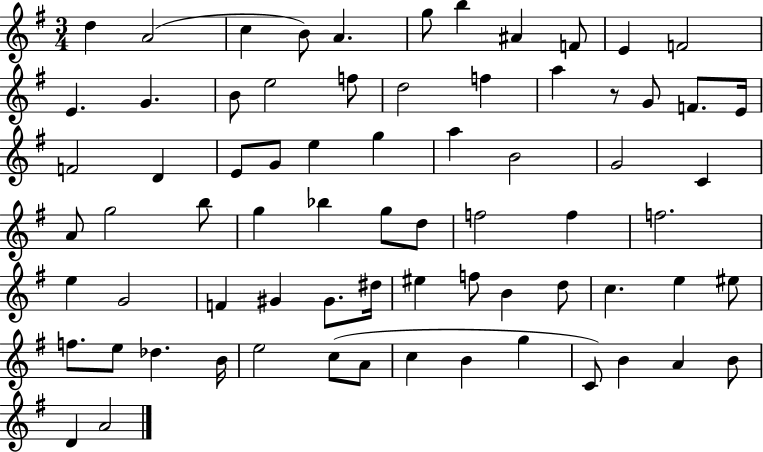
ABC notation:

X:1
T:
M:3/4
L:1/8
K:G
d2 (A4 | c2 B) A3 | g b2 ^A2 =F | E2 =F4 |
E3 G3 | B e4 =f | d4 =f2 | a2 z G =F3/2 E/2 |
=F4 D2 | E G e2 g2 | a2 B4 | G4 C2 |
A g4 b | g2 _b2 g d | =f4 =f2 | =f6 |
e2 G4 | =F2 ^G2 ^G3/2 ^d/2 | ^e2 =f B2 d | c3 e2 ^e |
=f3/2 e _d3 B/2 | e4 (c A | c2 B2 g2 | C) B2 A2 B |
D2 A4 |]